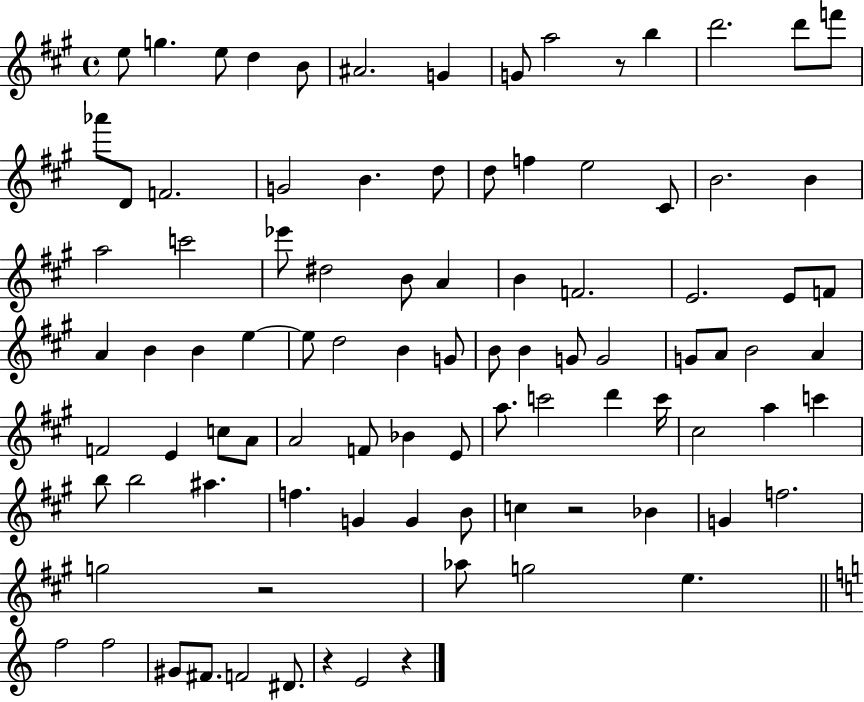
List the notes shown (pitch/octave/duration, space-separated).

E5/e G5/q. E5/e D5/q B4/e A#4/h. G4/q G4/e A5/h R/e B5/q D6/h. D6/e F6/e Ab6/e D4/e F4/h. G4/h B4/q. D5/e D5/e F5/q E5/h C#4/e B4/h. B4/q A5/h C6/h Eb6/e D#5/h B4/e A4/q B4/q F4/h. E4/h. E4/e F4/e A4/q B4/q B4/q E5/q E5/e D5/h B4/q G4/e B4/e B4/q G4/e G4/h G4/e A4/e B4/h A4/q F4/h E4/q C5/e A4/e A4/h F4/e Bb4/q E4/e A5/e. C6/h D6/q C6/s C#5/h A5/q C6/q B5/e B5/h A#5/q. F5/q. G4/q G4/q B4/e C5/q R/h Bb4/q G4/q F5/h. G5/h R/h Ab5/e G5/h E5/q. F5/h F5/h G#4/e F#4/e. F4/h D#4/e. R/q E4/h R/q